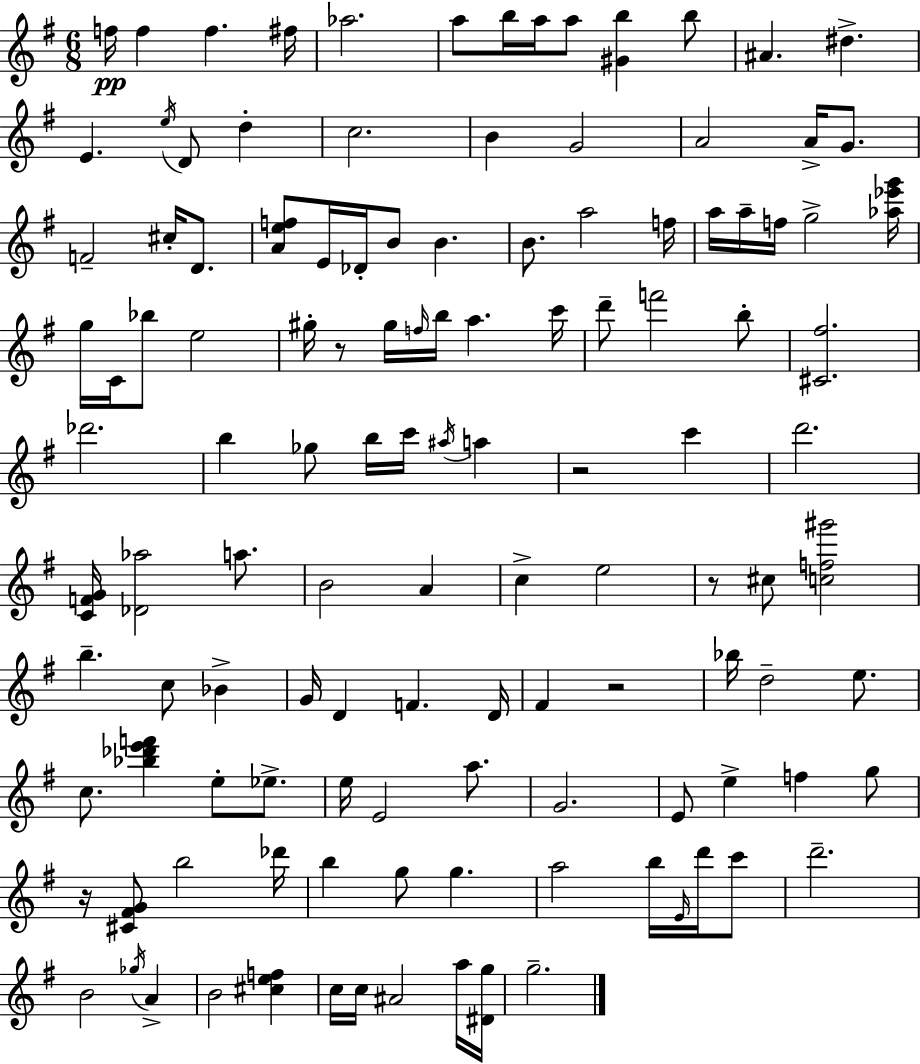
X:1
T:
M:6/8
L:1/8
K:Em
!pp!=f/2 =f2 =f3 ^f/2 | _a6 | a b/2 a/2 a [^Gb]2 b | ^A3 !accent!^d3 |
E3 {/e/2} D .d2 | c6 | B2 G4 | A4 !accent!A/2 G3/2 |
!tenuto!=F4 .^c/2 D3/2 | [Ae=f] E/2 ._D/2 B B3 | B3/2 a4 =f/2 | a/2 !tenuto!a/2 =f/2 !accent!g4 [_a_e'g']/2 |
g/2 C/2 _b e4 | .^g/2 z ^g/2 {=f/2} b/2 a3 c'/2 | !tenuto!d' =f'4 .b | [^Cf]6 |
_d'6 | b2 _g b/2 c'/2 {/^a/2} =a2 | z4 c'2 | d'6 |
[C=FG]/2 [_D_a]4 =a3/2 | B4 A2 | !accent!c2 e4 | z ^c [=c=f^g']4 |
!tenuto!b3 c !accent!_B2 | G/2 D2 =F3 D/2 | F2 z4 | _b/2 !tenuto!d4 e3/2 |
c3/2 [_b_d'e'=f']2 .e !accent!_e3/2 | e/2 E4 a3/2 | G6 | E !accent!e2 =f2 g |
z/2 [^CFG] b4 _d'/2 | b2 g g3 | a4 b/2 {E/2} d'/2 c' | !tenuto!d'6 |
B4 {/_g/2} !accent!A2 | B4 [^ce=f]2 | c/2 c/2 ^A4 =a/2 [^Dg]/2 | !tenuto!g6 |]